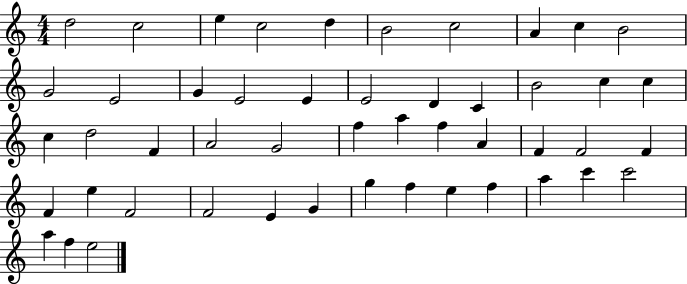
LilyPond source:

{
  \clef treble
  \numericTimeSignature
  \time 4/4
  \key c \major
  d''2 c''2 | e''4 c''2 d''4 | b'2 c''2 | a'4 c''4 b'2 | \break g'2 e'2 | g'4 e'2 e'4 | e'2 d'4 c'4 | b'2 c''4 c''4 | \break c''4 d''2 f'4 | a'2 g'2 | f''4 a''4 f''4 a'4 | f'4 f'2 f'4 | \break f'4 e''4 f'2 | f'2 e'4 g'4 | g''4 f''4 e''4 f''4 | a''4 c'''4 c'''2 | \break a''4 f''4 e''2 | \bar "|."
}